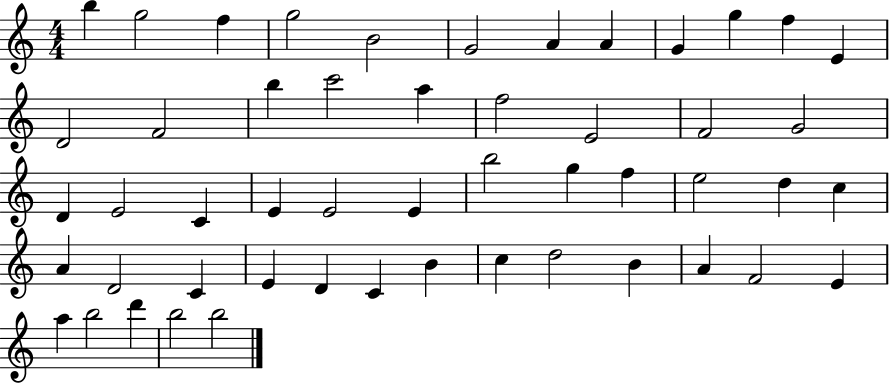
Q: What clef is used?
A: treble